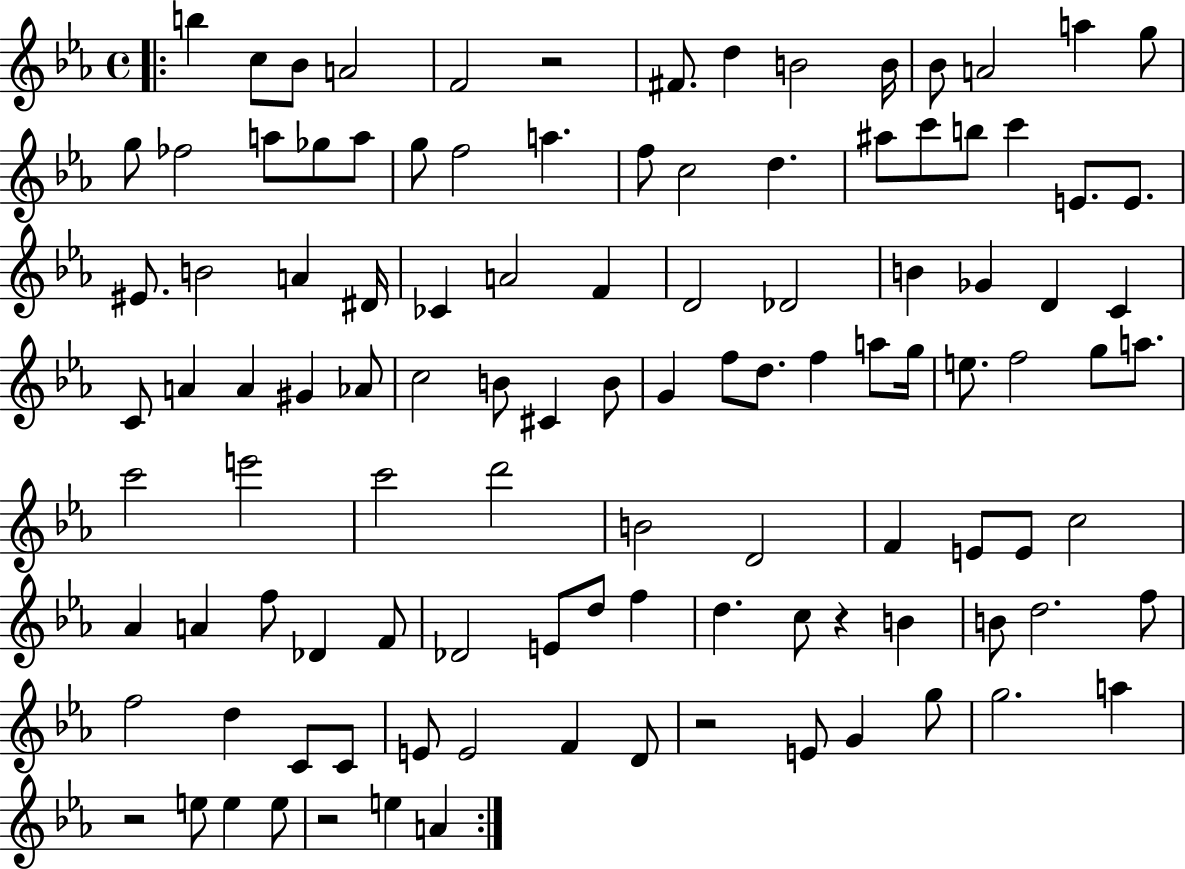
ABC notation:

X:1
T:
M:C
L:1/8
K:Eb
|: =b2 c _B =A4 | F4 z4 | ^F3/2 d2 =B4 =B/2 | B =A4 =a2 g |
g _f4 =a _g =a | g f4 =a3 | f c4 d3 | ^a c' =b c'2 =E3/2 =E3/2 |
^E3/2 =B4 =A2 ^D/2 | _C2 =A4 F2 | D4 _D4 | =B2 _G2 D2 C2 |
C =A2 =A2 ^G2 _A | c4 =B ^C2 =B | G2 f d3/2 f2 =a g/2 | =e3/2 f4 g =a3/2 |
c'4 =e'4 | c'4 d'4 | =B4 D4 | F2 =E =E c4 |
A2 =A2 f _D2 F | _D4 =E =d f2 | d3 c z2 =B2 | =B d6 f |
f4 d2 C C | =E =E4 F2 D | z4 =E G2 g | g6 =a2 |
z4 =e =e2 =e | z4 =e2 =A2 :|